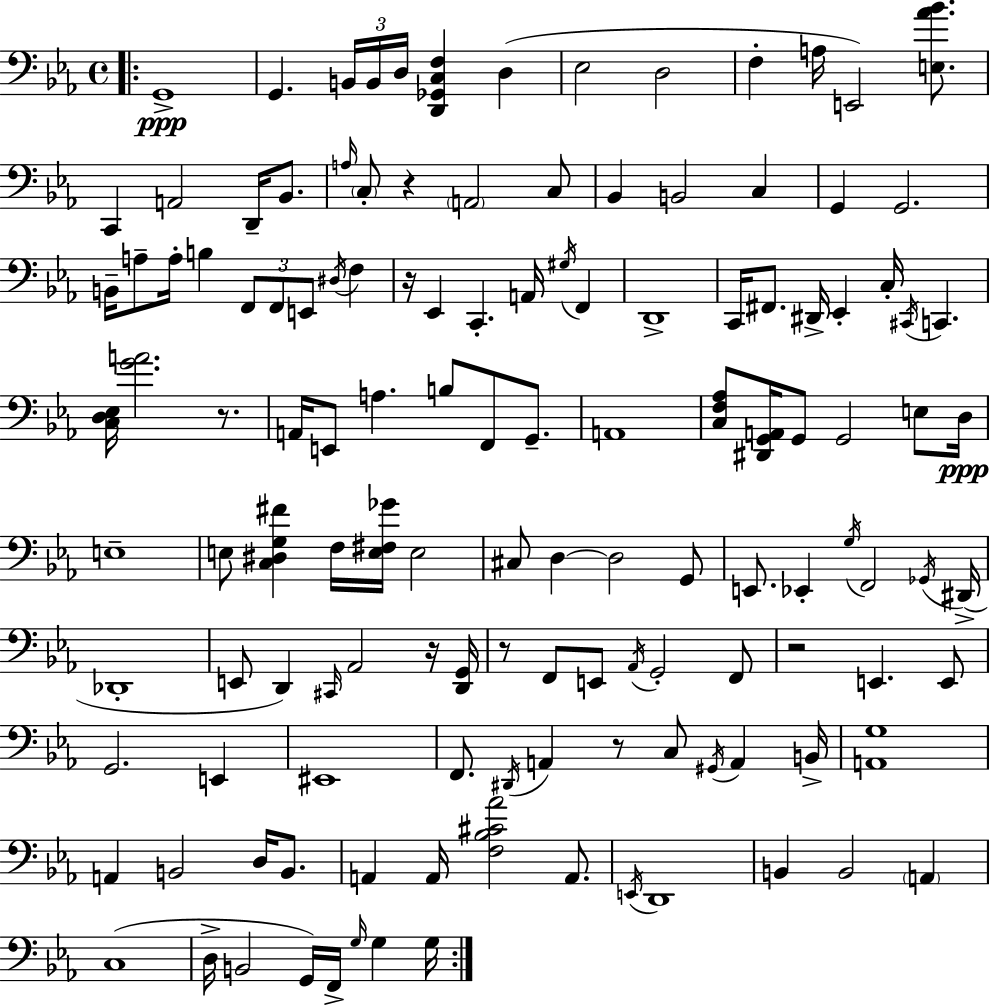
X:1
T:
M:C
L:1/8
K:Eb clef=bass
|: !ppp!!accent!G,,8 | G,,3 (3=B,,/2 =B,,/2 D,/2 [D,,_G,,C,F,]2 (D,2 | E,4 D,4 | .F,2 =A,/2 =E,,4) [=E,_AB]3/2 |
C,,2 =A,,4 !tenuto!D,,/2 B,,3/2 | {=A,/2} .C, z2 =A,,4 C, | B,,2 =B,,4 C,2 | G,,2 G,,6 |
!tenuto!=B,,/2 !tenuto!=A, .=A,/2 =B,2 (3F,, F,, =E,, {/^D,/2} F,2 | z/2 E,,2 .C,,3 =A,,/2 {/^G,/2} F,,2 | !accent!D,,8 | C,,/2 ^F,,3/2 !accent!^D,,/2 .E,,2 .C,/2 {/^C,,/2} =C,,3 |
[C,D,E,]/2 [G=A]6 z3/2 | =A,,/2 =E,, =A,3 =B, F,, !tenuto!G,,3/2 | =A,,8 | [C,F,A,] [^D,,G,,=A,,]/2 G,, G,,4 =E, !ppp!=D,/2 |
!tenuto!=E,8 | =E, [C,^D,G,^F]2 =F,/2 [=E,^F,_G]/2 =E,4 | ^C, D,2- D,4 G,, | =E,,3/2 ._E,,2 {/G,/2} F,,4 {/_G,,/2} (!accent!^D,,/2 |
._D,,8 | =E,, D,,2) {^C,,/2} A,,4 z/2 [D,,G,,]/2 | z F,, =E,, {/A,,/2} .G,,4 F,, | z4 =E,,3 =E,, |
G,,6 =E,,2 | ^E,,8 | F,,3/2 {/^D,,/2} =A,,2 z C, {/^G,,/2} =A,,2 !accent!=B,,/2 | [=A,,G,]8 |
=A,,2 =B,,4 D,/2 =B,,3/2 | =A,,2 =A,,/2 [F,B,^C_A]4 =A,,3/2 | {/=E,,/2} D,,8 | =B,,2 =B,,4 =A,,2 |
(C,8 | !accent!D,/2 =B,,4 G,,/2) !accent!F,,/2 {G,/2} G,2 G,/2 :|